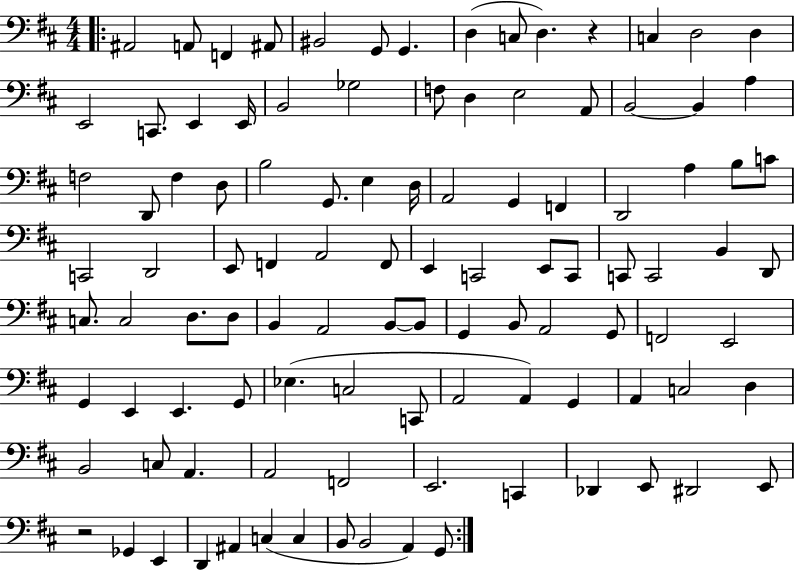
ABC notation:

X:1
T:
M:4/4
L:1/8
K:D clef=bass
|: ^A,,4 =A,, =F,,2 ^A,, | ^B,,4 G,, G,,3 | (D,2 =C, D,3) z2 | =C,2 D,4 D,2 |
E,,4 =C,,3/2 E,,2 E,,/2 | B,,4 _G,4 | =F, D,2 E,4 A,, | B,,4- B,,2 A,2 |
=F,4 D,, =F,2 D, | B,4 G,,3/2 E,2 D,/2 | A,,4 G,,2 =F,,2 | D,,4 A,2 B, =C |
=C,,4 D,,4 | E,, =F,,2 A,,4 =F,, | E,,2 =C,,4 E,, =C,, | =C,, =C,,4 B,,2 D,, |
=C,3/2 =C,4 D,3/2 D, | B,,2 A,,4 B,,- B,, | G,,2 B,, A,,4 G,, | =F,,4 E,,4 |
G,,2 E,,2 E,,3 G,, | (_E,3 =C,4 =C,, | A,,4 A,,2) G,,2 | A,,2 =C,4 D,2 |
B,,4 =C, A,,3 | A,,4 =F,,4 | E,,6 =C,,2 | _D,,2 E,, ^D,,4 E,, |
z4 _G,,2 E,,2 | D,,2 ^A,,2 (=C,2 =C,2 | B,, B,,4 A,,2) G,, :|